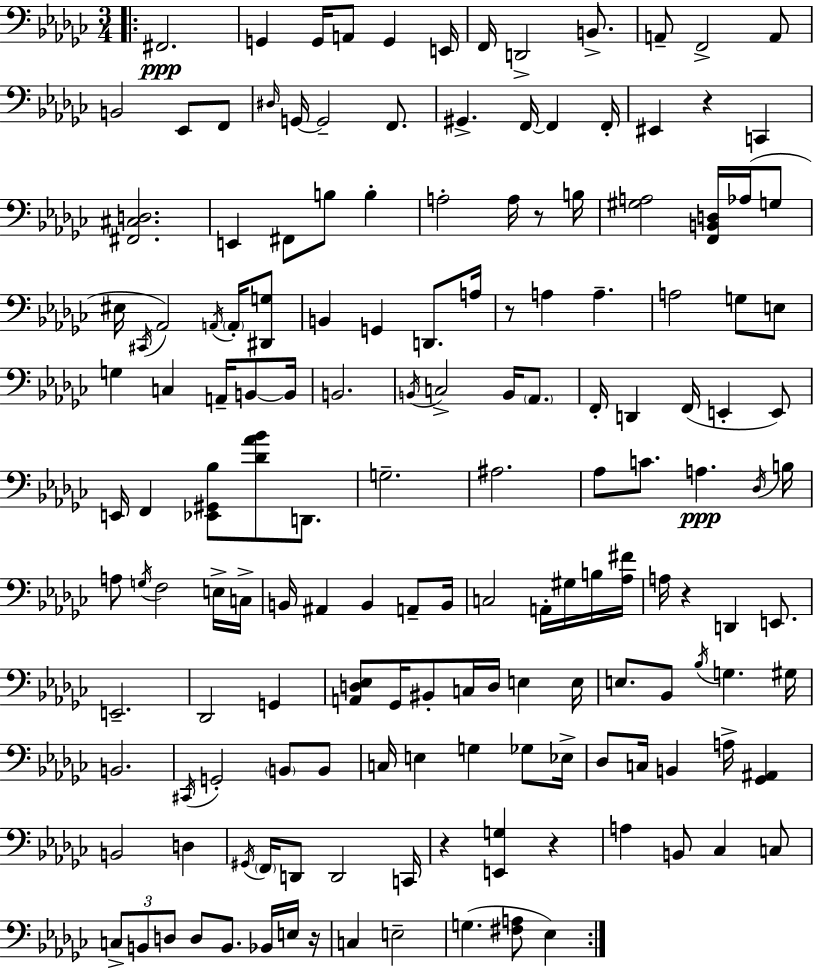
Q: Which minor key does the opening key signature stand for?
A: Eb minor